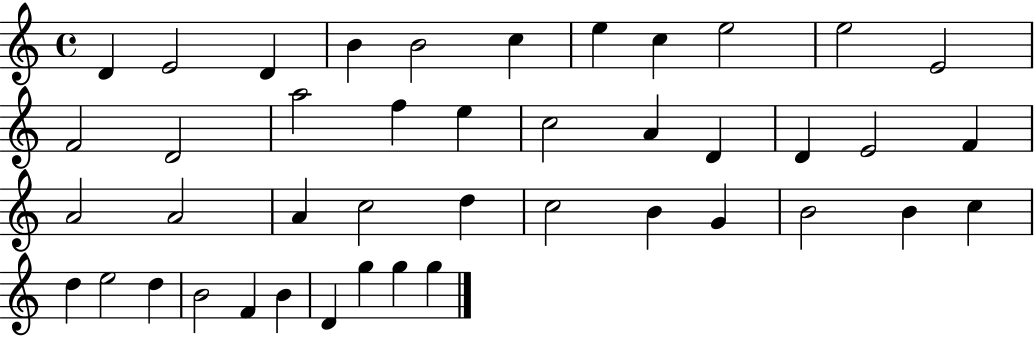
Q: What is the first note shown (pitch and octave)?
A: D4